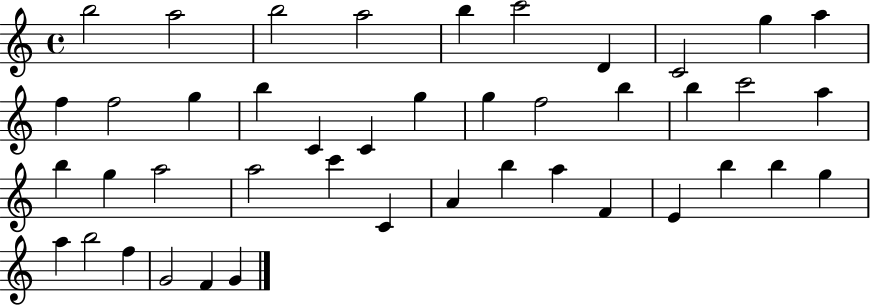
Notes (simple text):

B5/h A5/h B5/h A5/h B5/q C6/h D4/q C4/h G5/q A5/q F5/q F5/h G5/q B5/q C4/q C4/q G5/q G5/q F5/h B5/q B5/q C6/h A5/q B5/q G5/q A5/h A5/h C6/q C4/q A4/q B5/q A5/q F4/q E4/q B5/q B5/q G5/q A5/q B5/h F5/q G4/h F4/q G4/q